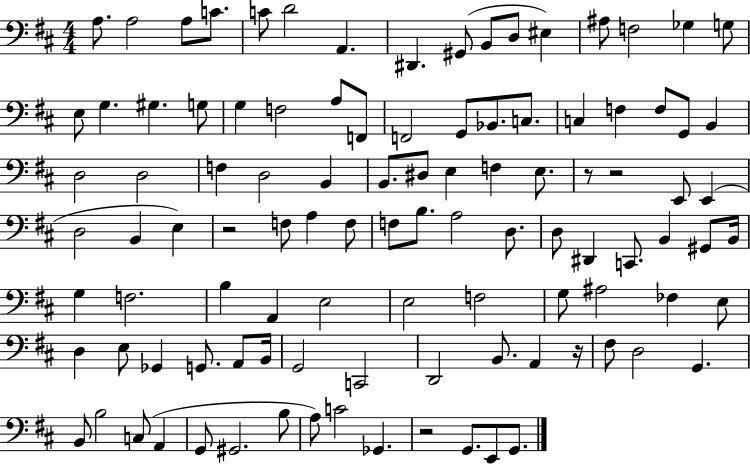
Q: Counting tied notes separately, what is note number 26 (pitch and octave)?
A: G2